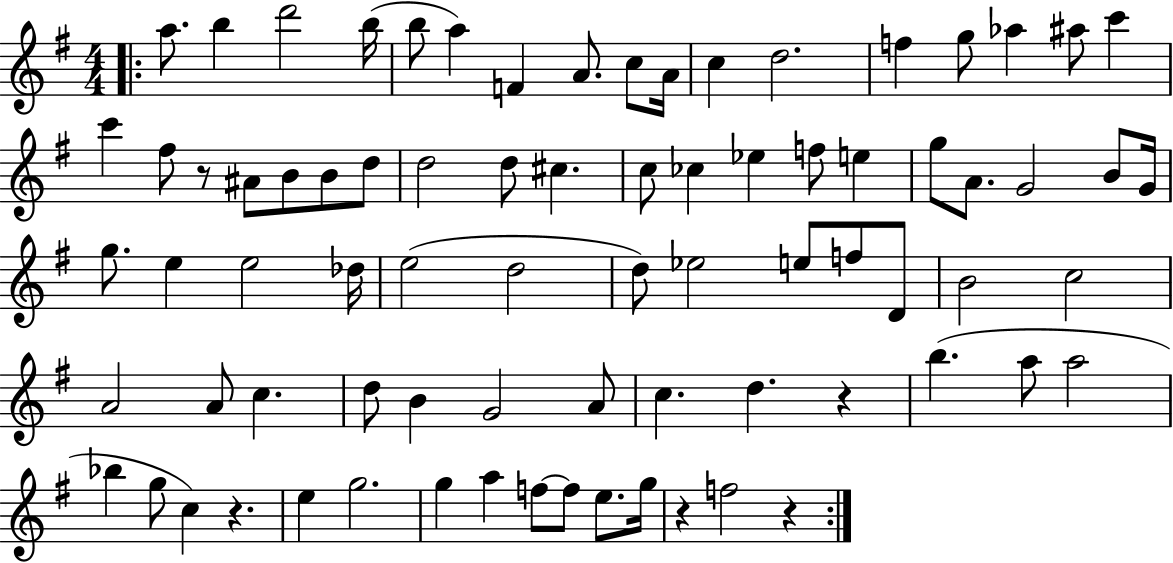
{
  \clef treble
  \numericTimeSignature
  \time 4/4
  \key g \major
  \repeat volta 2 { \bar ".|:" a''8. b''4 d'''2 b''16( | b''8 a''4) f'4 a'8. c''8 a'16 | c''4 d''2. | f''4 g''8 aes''4 ais''8 c'''4 | \break c'''4 fis''8 r8 ais'8 b'8 b'8 d''8 | d''2 d''8 cis''4. | c''8 ces''4 ees''4 f''8 e''4 | g''8 a'8. g'2 b'8 g'16 | \break g''8. e''4 e''2 des''16 | e''2( d''2 | d''8) ees''2 e''8 f''8 d'8 | b'2 c''2 | \break a'2 a'8 c''4. | d''8 b'4 g'2 a'8 | c''4. d''4. r4 | b''4.( a''8 a''2 | \break bes''4 g''8 c''4) r4. | e''4 g''2. | g''4 a''4 f''8~ f''8 e''8. g''16 | r4 f''2 r4 | \break }
}